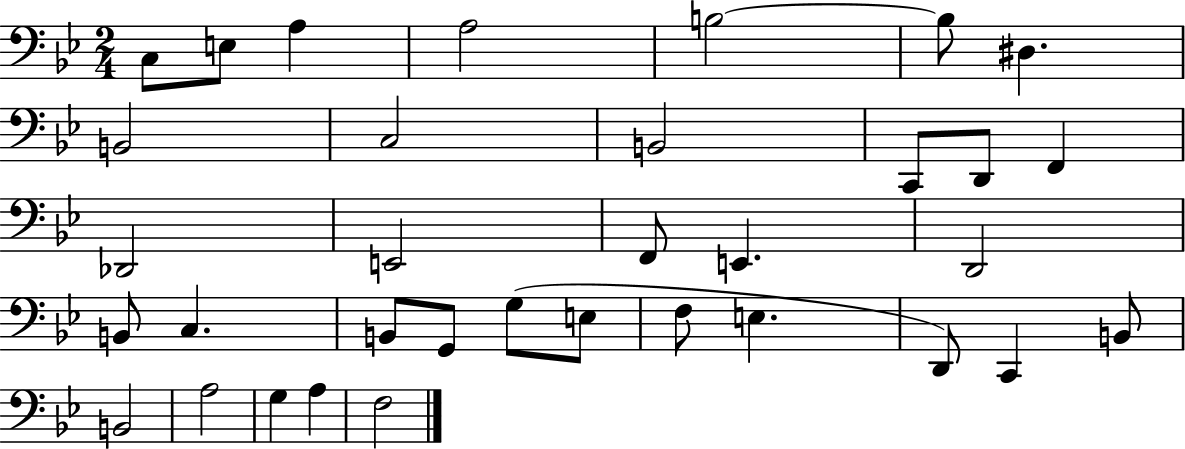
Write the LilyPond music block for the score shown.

{
  \clef bass
  \numericTimeSignature
  \time 2/4
  \key bes \major
  c8 e8 a4 | a2 | b2~ | b8 dis4. | \break b,2 | c2 | b,2 | c,8 d,8 f,4 | \break des,2 | e,2 | f,8 e,4. | d,2 | \break b,8 c4. | b,8 g,8 g8( e8 | f8 e4. | d,8) c,4 b,8 | \break b,2 | a2 | g4 a4 | f2 | \break \bar "|."
}